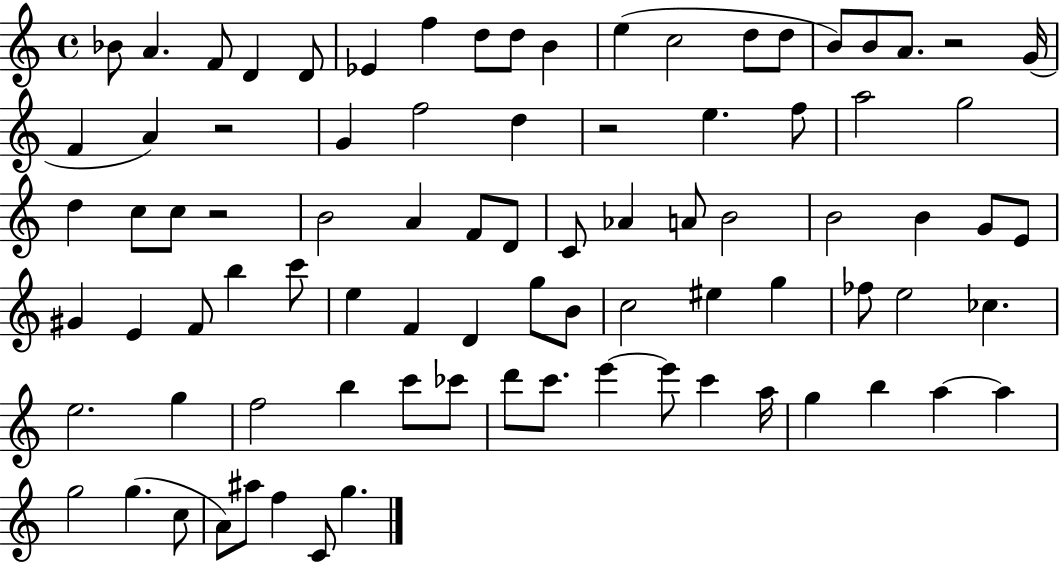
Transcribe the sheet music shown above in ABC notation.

X:1
T:
M:C
L:1/8
K:C
_B A3 F D2 D | _E2 f2 d d B2 | (e2 c4 d d | B) B A3/2 z4 (G/2 |
F2 A2) z4 | G2 f4 d2 | z4 e3 f | a4 g4 |
d2 c c z4 | B4 A2 F D | C _A2 =A B4 | B4 B2 G E |
^G2 E2 F b2 c' | e2 F2 D2 g B | c4 ^e2 g2 | _f e4 _c3 |
e6 g2 | f4 b2 c' _c' | d' c'3/2 e'2- e' c'2 a/2 | g2 b2 a2- a2 |
g4 (g3 c | A) ^a f2 C g3 |]